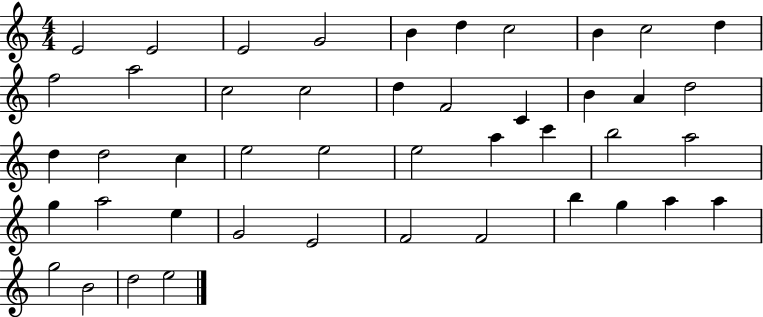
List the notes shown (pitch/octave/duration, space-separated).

E4/h E4/h E4/h G4/h B4/q D5/q C5/h B4/q C5/h D5/q F5/h A5/h C5/h C5/h D5/q F4/h C4/q B4/q A4/q D5/h D5/q D5/h C5/q E5/h E5/h E5/h A5/q C6/q B5/h A5/h G5/q A5/h E5/q G4/h E4/h F4/h F4/h B5/q G5/q A5/q A5/q G5/h B4/h D5/h E5/h